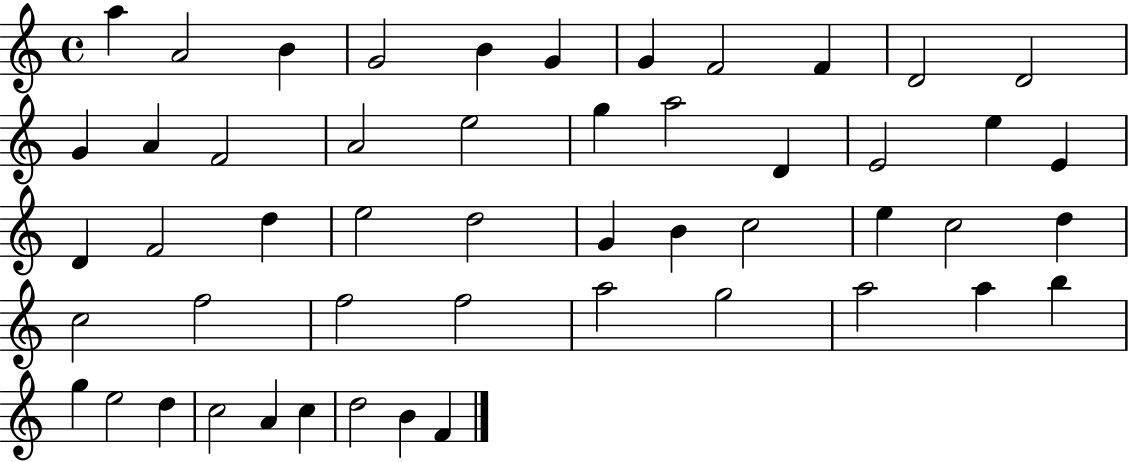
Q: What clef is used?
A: treble